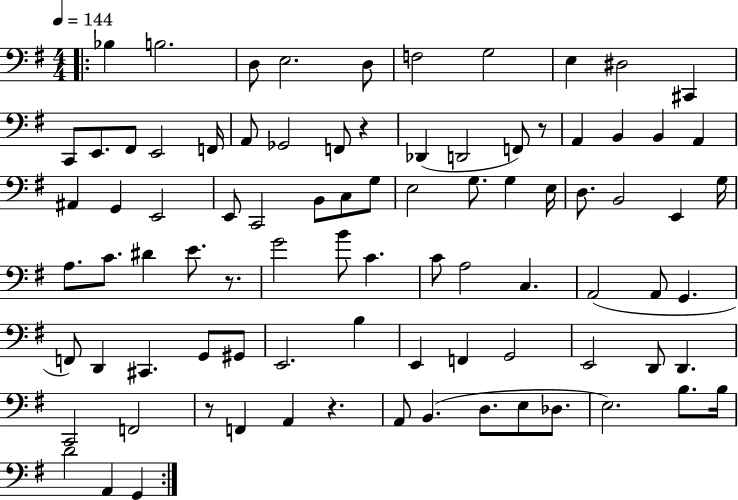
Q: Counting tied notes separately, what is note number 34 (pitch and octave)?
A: E3